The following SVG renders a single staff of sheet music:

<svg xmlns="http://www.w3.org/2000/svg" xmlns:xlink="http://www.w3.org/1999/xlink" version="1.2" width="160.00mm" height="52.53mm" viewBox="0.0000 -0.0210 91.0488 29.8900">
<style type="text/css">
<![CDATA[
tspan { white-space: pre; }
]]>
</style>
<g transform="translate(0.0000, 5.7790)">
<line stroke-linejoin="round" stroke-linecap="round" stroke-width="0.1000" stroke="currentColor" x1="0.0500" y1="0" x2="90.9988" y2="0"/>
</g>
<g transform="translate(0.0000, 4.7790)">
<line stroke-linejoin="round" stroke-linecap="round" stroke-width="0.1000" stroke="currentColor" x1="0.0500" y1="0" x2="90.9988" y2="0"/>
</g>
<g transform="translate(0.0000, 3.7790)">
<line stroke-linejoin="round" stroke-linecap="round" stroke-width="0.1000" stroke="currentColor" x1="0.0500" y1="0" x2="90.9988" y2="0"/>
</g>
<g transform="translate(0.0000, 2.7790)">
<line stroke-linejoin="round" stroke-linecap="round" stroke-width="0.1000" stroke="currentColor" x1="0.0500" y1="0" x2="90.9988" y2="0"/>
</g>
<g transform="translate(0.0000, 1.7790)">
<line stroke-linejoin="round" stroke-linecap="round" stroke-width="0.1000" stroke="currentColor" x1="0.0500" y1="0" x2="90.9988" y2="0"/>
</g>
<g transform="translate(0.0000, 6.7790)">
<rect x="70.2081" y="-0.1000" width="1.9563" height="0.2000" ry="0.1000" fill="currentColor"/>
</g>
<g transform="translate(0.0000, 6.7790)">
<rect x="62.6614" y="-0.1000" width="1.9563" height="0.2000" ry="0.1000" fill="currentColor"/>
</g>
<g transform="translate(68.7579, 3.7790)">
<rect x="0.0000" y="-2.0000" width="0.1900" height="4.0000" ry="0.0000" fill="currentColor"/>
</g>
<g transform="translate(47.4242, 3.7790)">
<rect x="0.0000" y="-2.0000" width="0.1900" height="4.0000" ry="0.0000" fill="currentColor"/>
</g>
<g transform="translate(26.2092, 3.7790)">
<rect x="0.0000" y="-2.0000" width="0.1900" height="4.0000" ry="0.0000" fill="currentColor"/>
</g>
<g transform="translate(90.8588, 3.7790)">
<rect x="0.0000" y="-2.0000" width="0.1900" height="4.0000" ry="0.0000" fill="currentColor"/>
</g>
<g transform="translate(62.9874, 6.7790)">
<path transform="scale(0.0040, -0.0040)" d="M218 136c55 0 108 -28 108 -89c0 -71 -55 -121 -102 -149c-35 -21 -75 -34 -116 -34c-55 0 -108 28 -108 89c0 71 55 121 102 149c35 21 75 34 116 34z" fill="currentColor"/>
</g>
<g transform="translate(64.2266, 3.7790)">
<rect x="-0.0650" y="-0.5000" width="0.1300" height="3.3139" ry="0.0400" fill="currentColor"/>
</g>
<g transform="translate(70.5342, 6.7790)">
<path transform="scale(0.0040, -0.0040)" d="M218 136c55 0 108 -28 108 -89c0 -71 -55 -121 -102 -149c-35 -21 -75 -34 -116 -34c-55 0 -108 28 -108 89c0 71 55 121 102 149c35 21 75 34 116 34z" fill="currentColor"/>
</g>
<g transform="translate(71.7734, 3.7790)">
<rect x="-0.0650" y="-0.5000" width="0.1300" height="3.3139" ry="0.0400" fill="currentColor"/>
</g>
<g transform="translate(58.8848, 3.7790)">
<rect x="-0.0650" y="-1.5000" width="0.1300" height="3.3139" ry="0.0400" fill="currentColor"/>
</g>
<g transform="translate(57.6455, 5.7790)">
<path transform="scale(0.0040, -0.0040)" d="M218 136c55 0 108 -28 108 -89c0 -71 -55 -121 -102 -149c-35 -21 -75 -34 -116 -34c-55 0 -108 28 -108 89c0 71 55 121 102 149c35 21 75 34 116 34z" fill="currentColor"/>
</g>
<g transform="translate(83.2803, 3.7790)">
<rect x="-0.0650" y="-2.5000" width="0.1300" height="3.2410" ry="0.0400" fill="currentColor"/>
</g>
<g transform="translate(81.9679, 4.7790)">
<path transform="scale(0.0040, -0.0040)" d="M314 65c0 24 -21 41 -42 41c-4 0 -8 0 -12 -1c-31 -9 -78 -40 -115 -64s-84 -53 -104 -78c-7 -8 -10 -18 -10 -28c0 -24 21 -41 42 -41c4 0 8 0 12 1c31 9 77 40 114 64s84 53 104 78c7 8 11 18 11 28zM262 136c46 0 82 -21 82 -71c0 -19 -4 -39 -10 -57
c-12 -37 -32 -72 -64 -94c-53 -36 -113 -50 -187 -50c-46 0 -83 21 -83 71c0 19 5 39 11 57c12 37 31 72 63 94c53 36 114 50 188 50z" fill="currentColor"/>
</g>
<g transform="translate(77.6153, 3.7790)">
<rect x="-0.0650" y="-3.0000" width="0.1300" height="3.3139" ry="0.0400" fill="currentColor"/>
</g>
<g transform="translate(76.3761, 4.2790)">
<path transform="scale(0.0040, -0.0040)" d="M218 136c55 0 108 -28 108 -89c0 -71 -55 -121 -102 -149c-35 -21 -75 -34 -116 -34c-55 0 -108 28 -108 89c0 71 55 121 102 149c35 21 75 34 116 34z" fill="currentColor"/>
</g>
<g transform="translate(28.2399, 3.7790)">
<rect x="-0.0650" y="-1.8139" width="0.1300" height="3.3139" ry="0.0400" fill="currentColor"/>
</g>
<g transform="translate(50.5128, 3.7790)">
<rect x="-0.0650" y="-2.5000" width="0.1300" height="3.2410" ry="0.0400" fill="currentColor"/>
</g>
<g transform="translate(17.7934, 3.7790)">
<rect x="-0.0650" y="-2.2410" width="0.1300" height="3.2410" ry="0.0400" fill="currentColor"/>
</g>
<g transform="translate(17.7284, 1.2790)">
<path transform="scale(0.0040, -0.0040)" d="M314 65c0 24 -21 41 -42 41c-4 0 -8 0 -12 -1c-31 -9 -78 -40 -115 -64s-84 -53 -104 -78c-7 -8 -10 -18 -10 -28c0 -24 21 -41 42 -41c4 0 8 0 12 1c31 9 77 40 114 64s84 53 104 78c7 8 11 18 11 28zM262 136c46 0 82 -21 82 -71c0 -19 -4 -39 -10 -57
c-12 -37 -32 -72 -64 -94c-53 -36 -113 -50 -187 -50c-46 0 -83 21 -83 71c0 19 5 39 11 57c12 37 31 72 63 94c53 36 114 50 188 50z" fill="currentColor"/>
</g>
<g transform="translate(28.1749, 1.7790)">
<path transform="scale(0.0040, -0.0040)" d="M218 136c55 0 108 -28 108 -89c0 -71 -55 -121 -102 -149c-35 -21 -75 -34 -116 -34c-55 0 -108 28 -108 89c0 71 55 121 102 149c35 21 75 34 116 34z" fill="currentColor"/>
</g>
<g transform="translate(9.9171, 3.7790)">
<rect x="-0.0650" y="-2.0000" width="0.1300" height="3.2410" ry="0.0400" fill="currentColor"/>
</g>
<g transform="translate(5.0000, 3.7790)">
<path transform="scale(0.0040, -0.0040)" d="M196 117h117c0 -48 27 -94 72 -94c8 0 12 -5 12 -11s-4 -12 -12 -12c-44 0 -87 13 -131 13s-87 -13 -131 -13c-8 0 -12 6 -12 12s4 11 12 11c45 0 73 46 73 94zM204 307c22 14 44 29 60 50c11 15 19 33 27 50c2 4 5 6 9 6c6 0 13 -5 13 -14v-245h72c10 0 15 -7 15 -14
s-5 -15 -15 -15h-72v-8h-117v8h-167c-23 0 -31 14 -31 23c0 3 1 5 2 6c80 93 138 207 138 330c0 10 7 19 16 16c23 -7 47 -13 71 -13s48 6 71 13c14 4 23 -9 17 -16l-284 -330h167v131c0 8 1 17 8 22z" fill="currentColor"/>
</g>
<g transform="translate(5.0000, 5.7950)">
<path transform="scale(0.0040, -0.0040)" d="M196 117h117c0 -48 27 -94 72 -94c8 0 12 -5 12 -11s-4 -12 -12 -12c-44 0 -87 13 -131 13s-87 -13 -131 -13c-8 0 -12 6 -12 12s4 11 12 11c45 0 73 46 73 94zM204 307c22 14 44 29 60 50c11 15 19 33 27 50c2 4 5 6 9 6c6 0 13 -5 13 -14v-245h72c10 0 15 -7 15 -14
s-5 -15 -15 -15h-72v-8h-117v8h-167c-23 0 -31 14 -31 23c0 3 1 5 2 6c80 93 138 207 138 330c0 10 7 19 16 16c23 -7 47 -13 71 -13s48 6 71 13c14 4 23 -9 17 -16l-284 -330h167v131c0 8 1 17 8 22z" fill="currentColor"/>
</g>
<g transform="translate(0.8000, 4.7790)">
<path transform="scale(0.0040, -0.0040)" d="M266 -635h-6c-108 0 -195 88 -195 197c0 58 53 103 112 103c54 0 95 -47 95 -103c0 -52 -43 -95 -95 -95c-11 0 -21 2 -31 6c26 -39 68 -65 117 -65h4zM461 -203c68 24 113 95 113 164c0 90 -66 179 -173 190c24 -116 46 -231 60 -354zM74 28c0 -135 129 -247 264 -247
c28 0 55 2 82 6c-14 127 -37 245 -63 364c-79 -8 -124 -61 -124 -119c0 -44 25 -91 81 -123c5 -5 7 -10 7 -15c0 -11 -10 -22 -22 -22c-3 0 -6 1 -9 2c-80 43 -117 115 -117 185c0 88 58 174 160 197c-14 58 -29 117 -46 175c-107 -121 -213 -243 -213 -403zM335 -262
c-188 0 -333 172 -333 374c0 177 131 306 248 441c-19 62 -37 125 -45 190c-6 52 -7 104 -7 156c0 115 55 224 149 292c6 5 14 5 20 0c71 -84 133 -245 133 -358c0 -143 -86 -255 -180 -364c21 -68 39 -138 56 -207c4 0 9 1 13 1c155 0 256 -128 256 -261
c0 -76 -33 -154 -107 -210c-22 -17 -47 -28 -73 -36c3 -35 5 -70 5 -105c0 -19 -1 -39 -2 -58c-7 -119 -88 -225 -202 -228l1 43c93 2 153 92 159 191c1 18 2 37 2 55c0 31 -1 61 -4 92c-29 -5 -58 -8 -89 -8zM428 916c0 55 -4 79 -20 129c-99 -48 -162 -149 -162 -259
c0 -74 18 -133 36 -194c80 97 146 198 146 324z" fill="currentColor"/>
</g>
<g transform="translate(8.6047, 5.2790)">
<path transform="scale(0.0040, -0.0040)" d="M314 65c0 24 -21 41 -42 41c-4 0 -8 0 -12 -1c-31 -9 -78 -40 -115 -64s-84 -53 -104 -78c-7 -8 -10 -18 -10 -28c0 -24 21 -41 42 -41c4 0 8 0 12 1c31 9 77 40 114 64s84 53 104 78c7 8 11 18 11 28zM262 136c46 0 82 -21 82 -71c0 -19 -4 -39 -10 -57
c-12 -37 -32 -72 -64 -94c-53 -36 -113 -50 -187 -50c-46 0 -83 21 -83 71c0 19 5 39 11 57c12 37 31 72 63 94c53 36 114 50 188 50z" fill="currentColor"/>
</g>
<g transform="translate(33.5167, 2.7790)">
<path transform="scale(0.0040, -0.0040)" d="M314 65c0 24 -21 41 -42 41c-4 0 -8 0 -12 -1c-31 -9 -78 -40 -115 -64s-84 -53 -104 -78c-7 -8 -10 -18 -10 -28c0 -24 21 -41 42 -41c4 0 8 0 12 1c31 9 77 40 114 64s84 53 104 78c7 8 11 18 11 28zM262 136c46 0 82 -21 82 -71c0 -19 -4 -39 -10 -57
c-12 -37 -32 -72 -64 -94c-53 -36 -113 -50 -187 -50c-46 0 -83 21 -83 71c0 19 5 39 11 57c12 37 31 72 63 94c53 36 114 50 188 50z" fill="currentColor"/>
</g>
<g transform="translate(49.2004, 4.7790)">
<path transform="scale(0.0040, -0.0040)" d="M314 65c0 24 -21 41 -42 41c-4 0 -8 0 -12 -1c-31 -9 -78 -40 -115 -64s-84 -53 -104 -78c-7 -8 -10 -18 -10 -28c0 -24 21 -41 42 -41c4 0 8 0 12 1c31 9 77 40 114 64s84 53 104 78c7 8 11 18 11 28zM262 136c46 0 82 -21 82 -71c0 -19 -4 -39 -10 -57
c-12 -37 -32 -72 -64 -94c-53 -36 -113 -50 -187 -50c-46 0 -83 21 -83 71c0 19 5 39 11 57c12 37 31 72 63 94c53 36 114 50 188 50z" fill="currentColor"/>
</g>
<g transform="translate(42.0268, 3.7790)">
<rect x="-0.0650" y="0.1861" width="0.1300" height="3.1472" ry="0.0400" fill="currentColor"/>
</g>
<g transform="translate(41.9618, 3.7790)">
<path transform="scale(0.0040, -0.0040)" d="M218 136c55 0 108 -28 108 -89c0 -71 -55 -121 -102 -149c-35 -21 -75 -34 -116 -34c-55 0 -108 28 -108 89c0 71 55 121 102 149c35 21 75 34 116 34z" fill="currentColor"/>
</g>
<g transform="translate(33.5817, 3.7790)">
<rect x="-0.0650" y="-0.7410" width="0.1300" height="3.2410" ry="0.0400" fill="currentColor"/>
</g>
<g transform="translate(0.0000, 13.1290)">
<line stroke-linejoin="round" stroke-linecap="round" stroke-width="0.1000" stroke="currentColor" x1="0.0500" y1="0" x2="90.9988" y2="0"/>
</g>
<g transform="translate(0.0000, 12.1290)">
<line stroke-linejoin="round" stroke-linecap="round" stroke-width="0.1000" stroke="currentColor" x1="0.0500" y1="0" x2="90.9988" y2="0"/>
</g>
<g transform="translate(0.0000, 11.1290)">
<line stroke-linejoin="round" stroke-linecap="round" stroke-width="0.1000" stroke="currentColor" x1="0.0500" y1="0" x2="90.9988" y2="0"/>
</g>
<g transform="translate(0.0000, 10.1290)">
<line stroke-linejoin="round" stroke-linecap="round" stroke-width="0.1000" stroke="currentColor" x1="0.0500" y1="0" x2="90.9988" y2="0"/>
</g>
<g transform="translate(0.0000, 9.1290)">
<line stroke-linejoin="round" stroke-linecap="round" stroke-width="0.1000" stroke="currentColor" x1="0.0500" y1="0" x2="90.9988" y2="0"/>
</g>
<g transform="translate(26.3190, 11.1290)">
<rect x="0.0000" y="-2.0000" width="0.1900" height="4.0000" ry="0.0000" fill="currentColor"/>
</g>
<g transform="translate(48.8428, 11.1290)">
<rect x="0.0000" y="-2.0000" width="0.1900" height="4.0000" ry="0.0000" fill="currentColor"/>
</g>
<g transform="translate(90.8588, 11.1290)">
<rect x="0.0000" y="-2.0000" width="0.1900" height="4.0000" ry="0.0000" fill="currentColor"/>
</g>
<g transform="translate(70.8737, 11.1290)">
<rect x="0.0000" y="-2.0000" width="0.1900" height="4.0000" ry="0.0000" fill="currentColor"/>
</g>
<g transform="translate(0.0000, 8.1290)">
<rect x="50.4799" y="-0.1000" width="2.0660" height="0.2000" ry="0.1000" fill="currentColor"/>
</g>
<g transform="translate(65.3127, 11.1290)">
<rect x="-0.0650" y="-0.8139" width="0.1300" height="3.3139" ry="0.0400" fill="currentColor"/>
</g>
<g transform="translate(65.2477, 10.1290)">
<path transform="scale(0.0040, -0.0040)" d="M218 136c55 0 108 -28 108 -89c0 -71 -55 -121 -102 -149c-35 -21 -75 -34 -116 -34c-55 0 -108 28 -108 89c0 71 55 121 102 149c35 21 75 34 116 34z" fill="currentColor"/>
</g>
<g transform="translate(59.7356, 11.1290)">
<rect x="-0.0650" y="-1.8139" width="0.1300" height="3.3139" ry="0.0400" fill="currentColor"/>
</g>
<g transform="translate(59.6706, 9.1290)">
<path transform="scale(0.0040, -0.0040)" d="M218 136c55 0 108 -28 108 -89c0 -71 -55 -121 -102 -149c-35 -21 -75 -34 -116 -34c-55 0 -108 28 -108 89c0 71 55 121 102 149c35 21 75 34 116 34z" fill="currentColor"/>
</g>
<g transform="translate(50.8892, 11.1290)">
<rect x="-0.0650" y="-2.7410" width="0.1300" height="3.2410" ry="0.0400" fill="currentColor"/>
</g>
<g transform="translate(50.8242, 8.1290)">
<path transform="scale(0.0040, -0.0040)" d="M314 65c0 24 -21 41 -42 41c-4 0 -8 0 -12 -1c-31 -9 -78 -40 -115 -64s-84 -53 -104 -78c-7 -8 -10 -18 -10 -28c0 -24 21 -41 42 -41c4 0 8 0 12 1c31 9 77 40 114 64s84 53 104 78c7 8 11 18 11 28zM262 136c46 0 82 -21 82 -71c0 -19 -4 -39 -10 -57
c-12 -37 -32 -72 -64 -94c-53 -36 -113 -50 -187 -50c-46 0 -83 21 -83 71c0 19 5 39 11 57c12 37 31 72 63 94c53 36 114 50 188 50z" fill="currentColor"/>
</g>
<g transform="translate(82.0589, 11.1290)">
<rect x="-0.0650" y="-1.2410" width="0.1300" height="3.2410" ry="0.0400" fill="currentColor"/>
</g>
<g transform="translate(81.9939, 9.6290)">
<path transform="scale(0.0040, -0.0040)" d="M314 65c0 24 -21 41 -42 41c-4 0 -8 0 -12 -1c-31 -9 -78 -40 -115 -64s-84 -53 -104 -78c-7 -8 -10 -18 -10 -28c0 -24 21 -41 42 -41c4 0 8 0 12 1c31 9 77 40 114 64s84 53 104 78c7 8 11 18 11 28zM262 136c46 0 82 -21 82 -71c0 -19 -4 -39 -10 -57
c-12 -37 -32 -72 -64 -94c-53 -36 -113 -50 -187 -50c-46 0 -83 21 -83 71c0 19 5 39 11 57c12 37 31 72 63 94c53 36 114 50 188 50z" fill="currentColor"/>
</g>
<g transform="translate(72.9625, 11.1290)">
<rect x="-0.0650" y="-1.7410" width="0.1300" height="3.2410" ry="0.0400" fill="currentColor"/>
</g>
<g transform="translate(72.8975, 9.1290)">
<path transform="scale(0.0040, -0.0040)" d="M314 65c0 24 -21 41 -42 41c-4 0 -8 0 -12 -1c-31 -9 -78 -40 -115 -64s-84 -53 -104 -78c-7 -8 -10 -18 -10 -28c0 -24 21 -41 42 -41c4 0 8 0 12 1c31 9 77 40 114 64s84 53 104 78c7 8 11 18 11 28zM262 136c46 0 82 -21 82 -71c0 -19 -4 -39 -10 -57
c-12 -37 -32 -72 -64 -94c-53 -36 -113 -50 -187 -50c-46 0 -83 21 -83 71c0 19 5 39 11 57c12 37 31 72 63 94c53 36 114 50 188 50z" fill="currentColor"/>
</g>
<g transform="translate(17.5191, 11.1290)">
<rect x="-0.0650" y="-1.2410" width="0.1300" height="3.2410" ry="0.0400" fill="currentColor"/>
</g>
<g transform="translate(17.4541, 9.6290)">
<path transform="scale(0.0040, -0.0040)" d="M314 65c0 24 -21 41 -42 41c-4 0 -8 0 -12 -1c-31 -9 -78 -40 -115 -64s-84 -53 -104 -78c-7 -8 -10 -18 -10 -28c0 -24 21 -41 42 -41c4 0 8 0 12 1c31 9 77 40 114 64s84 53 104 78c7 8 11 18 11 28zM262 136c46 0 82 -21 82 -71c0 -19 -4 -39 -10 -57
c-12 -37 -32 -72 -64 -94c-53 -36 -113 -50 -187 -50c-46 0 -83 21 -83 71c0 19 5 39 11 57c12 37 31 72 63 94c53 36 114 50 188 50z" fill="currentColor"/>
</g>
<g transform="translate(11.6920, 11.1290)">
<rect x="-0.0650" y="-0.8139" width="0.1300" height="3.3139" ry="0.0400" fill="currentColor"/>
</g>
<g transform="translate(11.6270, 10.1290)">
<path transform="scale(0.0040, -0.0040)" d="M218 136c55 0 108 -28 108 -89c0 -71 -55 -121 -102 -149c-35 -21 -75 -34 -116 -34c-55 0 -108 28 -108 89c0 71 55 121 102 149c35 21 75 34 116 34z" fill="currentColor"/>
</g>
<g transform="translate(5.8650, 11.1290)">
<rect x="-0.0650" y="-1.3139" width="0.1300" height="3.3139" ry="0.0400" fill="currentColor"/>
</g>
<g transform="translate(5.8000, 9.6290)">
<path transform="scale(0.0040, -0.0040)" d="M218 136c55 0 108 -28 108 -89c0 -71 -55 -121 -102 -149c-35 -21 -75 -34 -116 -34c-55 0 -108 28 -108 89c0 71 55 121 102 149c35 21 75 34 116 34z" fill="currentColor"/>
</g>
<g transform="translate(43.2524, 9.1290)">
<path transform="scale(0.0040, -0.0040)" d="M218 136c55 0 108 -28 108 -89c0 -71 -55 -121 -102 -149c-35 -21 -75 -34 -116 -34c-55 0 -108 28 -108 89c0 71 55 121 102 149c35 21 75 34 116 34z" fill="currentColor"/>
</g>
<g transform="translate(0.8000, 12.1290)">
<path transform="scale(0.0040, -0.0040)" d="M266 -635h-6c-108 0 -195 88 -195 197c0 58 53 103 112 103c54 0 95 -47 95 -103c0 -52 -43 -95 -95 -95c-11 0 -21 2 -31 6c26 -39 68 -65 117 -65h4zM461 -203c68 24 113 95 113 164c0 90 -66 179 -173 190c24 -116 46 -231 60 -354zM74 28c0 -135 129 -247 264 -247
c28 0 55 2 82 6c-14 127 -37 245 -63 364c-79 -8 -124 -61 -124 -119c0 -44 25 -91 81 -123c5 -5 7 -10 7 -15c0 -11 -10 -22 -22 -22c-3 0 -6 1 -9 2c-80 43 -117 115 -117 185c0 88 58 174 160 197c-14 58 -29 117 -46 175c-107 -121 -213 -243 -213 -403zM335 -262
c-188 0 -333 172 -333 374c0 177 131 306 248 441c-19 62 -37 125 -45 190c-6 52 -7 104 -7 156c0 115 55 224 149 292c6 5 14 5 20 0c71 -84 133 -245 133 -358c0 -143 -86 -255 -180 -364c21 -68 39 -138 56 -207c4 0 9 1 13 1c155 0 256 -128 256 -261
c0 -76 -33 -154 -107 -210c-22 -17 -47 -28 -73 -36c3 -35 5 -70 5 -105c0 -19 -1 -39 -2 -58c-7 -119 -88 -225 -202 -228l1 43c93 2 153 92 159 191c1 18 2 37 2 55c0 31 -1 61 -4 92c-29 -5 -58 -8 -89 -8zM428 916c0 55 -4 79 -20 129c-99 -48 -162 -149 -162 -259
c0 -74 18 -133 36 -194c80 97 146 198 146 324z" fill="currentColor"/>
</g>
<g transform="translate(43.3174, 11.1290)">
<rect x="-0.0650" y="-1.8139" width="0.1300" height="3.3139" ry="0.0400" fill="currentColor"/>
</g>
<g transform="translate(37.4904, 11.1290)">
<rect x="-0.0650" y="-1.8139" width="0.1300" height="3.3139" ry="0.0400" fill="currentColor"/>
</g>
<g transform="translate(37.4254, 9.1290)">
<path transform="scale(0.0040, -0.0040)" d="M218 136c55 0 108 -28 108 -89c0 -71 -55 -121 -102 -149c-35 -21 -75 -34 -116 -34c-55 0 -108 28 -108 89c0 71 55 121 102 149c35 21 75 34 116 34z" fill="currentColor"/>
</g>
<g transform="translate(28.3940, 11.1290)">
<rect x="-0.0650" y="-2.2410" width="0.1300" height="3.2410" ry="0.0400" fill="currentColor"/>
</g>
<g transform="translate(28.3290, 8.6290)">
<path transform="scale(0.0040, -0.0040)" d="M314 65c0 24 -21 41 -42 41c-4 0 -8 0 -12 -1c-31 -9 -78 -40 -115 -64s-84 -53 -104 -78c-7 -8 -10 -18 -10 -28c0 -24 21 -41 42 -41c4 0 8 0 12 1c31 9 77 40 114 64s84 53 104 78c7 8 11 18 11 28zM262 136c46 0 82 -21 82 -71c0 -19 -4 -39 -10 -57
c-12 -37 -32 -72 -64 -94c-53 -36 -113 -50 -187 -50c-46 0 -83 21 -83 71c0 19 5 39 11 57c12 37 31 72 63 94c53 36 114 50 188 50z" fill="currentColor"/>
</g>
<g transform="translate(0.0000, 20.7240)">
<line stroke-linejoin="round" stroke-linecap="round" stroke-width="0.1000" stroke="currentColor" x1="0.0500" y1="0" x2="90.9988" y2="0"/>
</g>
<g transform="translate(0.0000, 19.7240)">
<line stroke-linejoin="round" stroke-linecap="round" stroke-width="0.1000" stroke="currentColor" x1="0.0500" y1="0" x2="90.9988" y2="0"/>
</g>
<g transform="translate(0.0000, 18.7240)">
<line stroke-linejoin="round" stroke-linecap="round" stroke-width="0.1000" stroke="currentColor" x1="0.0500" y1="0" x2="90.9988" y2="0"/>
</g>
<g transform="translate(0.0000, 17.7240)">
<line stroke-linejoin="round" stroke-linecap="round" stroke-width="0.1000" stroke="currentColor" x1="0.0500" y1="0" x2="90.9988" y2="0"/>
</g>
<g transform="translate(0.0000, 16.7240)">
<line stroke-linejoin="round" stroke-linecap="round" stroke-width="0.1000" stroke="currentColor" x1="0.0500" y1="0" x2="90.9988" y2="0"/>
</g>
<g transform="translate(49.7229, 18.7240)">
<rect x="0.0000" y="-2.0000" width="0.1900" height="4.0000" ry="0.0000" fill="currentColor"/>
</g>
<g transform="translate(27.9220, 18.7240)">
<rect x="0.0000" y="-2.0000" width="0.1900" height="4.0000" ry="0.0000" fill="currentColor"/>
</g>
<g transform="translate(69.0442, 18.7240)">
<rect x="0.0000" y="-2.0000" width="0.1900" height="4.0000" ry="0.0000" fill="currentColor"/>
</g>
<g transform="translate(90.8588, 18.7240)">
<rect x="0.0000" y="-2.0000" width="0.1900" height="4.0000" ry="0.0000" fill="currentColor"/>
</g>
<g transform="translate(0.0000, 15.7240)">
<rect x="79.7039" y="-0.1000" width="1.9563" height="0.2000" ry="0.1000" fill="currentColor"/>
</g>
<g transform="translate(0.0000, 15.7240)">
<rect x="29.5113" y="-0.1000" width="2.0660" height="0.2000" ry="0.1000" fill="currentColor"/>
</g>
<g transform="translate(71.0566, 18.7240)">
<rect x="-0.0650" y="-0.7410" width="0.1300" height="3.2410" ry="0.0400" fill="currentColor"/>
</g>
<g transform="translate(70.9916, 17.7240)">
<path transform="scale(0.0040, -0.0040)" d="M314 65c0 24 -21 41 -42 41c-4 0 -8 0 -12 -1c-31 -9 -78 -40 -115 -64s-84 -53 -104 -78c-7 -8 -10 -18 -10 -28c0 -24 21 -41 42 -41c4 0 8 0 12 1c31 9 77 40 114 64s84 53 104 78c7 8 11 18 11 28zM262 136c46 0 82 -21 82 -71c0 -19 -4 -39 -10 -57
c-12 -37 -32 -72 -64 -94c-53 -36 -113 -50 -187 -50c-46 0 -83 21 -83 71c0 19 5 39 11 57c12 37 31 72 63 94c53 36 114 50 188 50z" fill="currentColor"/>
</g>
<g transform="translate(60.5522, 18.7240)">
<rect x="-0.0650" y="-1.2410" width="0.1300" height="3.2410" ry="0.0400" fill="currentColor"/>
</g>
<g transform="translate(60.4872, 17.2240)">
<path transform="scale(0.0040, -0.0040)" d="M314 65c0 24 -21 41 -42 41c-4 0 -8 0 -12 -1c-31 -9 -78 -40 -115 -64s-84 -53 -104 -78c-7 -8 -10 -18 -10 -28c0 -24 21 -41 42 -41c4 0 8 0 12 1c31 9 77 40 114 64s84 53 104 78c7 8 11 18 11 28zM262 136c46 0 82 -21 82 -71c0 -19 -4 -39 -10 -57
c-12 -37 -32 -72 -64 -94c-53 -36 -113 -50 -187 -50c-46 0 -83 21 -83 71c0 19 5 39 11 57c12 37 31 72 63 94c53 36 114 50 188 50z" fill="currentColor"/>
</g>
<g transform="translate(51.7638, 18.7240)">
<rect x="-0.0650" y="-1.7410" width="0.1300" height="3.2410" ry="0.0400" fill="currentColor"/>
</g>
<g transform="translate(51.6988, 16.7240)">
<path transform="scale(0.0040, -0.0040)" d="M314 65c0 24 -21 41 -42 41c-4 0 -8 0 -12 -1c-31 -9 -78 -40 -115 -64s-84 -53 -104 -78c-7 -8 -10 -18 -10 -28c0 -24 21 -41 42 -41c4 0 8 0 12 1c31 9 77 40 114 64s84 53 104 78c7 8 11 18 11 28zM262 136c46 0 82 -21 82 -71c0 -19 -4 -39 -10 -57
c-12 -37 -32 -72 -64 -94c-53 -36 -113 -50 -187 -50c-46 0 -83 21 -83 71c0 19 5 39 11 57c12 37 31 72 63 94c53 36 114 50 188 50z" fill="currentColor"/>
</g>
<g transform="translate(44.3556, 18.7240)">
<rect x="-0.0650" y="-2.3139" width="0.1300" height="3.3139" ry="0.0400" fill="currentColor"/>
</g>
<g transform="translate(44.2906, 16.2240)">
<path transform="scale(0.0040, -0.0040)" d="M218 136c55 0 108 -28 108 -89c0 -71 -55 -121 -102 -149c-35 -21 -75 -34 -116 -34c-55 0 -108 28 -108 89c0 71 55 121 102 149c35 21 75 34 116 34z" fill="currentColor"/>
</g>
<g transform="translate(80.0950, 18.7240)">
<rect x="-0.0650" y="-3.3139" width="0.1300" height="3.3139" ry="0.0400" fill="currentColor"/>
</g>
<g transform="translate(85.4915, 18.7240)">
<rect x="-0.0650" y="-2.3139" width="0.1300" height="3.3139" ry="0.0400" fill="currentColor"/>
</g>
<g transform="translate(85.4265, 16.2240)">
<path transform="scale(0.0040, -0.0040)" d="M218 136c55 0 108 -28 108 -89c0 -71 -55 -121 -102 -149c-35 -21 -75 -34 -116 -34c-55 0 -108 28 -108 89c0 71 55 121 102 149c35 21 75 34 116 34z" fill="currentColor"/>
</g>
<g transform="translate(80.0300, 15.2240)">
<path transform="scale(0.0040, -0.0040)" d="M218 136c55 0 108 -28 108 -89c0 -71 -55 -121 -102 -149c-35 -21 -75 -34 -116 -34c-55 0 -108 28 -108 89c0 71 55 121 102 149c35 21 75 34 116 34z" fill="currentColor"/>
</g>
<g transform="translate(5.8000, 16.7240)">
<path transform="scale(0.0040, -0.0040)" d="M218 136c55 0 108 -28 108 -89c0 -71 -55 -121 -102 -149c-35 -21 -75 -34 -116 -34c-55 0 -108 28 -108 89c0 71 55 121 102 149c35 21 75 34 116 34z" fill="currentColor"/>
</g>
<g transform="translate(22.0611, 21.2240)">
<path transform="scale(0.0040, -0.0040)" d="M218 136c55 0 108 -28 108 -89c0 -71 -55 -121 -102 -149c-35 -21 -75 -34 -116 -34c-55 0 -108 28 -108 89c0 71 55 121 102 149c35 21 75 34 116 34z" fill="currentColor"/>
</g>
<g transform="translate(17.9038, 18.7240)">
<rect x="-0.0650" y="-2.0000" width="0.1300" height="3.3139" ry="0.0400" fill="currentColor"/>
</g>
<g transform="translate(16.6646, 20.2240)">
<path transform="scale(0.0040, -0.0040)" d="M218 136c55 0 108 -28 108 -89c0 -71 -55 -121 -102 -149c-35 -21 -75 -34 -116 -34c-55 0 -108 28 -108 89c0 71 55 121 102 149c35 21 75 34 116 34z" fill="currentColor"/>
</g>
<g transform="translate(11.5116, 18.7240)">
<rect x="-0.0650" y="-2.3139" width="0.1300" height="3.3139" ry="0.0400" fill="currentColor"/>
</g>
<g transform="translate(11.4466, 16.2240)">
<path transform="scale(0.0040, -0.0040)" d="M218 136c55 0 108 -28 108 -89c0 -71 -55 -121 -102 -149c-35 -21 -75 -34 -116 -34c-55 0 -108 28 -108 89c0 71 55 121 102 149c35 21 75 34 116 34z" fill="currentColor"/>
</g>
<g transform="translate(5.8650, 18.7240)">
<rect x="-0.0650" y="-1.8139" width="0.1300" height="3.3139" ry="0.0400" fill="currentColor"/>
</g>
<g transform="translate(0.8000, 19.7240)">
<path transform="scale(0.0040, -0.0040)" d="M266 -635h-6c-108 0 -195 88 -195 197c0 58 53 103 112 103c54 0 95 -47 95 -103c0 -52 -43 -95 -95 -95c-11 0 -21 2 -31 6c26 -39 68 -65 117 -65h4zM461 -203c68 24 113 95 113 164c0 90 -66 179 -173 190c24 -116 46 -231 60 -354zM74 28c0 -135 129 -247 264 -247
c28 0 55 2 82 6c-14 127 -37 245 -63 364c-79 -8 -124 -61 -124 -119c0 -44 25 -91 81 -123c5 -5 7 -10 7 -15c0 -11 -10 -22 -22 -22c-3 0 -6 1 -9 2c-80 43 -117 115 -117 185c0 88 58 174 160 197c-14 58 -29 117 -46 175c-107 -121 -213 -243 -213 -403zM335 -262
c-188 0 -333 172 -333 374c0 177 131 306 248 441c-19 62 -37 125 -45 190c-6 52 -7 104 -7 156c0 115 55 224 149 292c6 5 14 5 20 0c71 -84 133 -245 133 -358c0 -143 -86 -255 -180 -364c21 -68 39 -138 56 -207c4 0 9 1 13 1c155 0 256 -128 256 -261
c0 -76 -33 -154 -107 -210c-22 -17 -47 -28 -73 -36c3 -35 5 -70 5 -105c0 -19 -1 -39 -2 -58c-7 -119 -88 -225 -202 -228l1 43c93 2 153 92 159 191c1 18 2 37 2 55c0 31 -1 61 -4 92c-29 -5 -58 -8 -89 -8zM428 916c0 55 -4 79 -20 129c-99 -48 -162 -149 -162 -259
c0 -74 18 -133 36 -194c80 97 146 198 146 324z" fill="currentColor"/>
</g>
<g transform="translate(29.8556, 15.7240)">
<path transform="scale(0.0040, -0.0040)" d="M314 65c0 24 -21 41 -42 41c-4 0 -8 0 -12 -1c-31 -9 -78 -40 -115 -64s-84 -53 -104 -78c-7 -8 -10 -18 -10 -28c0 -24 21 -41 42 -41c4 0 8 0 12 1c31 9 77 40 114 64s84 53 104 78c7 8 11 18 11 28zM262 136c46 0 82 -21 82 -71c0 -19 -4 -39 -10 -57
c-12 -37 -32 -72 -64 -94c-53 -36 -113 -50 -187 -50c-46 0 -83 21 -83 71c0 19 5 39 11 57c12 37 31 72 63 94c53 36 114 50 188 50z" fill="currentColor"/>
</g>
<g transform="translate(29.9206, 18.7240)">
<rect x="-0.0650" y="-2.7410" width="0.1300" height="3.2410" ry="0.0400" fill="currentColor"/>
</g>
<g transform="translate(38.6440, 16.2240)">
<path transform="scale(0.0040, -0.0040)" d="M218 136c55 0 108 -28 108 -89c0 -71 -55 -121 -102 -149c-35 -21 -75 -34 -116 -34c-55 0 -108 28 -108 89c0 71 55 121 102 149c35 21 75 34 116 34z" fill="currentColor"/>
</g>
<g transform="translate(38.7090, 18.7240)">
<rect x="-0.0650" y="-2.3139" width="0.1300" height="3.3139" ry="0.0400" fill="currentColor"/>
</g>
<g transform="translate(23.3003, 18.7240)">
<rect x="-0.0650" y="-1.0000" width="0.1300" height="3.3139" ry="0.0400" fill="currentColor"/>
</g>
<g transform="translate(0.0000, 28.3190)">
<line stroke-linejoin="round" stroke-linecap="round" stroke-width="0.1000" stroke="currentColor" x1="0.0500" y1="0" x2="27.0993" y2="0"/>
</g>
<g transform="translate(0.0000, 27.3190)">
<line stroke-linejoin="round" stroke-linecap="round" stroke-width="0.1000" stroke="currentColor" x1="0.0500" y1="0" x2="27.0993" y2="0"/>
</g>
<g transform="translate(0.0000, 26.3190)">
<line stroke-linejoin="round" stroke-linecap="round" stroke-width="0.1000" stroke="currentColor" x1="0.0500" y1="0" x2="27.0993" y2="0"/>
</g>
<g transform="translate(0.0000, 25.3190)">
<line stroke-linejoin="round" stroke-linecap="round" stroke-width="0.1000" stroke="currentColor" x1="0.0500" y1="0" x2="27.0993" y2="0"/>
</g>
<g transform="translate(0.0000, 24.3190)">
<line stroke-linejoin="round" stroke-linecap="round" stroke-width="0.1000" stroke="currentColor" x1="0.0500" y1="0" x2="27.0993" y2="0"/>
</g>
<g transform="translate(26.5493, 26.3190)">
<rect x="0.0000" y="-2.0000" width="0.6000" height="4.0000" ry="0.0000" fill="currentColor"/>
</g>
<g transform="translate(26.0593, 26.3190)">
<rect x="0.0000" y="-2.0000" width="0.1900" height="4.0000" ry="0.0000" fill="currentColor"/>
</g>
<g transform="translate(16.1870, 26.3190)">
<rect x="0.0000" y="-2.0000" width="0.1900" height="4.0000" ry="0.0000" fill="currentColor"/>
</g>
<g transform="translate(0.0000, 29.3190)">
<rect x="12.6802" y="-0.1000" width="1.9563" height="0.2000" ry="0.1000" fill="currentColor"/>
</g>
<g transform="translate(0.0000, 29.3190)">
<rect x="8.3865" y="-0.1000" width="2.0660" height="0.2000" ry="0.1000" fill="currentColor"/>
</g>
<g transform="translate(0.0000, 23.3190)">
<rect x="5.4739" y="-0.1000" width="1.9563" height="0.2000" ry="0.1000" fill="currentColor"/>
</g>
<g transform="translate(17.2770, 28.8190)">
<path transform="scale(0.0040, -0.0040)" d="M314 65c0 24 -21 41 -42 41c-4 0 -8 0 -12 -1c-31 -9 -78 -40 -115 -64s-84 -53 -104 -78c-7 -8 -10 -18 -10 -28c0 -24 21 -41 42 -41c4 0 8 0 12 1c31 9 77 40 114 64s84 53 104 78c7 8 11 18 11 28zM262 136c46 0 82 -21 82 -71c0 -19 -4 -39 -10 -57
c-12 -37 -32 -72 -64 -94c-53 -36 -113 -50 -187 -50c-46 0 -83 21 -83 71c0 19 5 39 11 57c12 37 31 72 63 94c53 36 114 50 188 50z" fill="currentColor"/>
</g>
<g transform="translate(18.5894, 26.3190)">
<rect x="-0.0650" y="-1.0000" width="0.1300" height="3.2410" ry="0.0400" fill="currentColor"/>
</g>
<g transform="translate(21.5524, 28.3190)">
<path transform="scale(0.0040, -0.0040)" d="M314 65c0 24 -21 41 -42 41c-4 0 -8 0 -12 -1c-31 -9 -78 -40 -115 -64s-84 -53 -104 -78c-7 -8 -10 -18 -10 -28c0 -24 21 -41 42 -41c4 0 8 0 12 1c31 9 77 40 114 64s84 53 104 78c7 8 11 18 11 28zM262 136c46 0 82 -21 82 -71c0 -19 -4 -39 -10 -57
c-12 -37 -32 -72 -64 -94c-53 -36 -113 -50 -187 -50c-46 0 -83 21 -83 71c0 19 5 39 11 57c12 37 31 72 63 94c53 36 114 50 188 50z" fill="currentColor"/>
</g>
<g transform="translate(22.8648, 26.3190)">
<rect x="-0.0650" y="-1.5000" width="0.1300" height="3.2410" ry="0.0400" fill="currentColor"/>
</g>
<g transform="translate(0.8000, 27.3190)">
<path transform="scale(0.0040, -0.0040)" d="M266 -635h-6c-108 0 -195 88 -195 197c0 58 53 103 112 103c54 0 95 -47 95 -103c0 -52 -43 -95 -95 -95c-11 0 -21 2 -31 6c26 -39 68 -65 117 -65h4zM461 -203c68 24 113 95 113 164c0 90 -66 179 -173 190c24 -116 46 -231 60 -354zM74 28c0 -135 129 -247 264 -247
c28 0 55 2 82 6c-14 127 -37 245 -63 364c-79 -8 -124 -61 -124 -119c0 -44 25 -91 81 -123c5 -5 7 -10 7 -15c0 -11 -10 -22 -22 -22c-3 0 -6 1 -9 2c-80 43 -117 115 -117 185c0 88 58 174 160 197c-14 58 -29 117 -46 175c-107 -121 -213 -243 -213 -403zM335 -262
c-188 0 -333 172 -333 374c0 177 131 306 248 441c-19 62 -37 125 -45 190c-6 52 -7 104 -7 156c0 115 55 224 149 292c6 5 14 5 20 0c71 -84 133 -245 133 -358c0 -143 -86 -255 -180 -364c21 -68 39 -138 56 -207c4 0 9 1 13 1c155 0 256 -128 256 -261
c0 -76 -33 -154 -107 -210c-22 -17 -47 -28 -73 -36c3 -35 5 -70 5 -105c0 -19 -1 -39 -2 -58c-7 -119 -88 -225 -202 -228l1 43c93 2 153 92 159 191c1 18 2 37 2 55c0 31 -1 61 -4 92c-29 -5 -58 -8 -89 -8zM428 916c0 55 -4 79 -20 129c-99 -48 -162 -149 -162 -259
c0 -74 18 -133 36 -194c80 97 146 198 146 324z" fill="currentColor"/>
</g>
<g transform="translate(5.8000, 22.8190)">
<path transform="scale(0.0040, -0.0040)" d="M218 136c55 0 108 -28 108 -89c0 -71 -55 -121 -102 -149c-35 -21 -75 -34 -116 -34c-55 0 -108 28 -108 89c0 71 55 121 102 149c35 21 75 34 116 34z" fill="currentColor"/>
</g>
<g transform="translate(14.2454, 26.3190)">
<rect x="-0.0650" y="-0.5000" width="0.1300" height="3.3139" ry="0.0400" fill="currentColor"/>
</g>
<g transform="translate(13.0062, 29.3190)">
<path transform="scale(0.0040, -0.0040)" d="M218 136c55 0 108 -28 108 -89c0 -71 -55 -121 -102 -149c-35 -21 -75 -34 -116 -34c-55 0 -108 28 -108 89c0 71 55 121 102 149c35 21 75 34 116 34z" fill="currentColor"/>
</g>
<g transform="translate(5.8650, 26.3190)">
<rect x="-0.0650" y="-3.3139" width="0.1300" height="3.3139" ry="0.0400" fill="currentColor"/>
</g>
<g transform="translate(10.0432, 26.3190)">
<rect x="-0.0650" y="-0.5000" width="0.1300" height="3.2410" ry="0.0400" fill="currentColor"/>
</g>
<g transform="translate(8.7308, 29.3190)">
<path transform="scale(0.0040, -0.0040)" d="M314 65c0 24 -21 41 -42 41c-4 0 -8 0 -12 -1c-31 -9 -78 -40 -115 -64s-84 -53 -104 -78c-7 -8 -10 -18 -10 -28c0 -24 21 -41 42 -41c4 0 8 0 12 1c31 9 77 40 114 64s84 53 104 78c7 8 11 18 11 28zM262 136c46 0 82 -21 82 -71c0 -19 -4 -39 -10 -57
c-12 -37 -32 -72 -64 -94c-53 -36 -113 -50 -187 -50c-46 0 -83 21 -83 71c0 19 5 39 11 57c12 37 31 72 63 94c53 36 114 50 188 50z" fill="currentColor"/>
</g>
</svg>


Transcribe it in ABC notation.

X:1
T:
M:4/4
L:1/8
K:C
F4 g4 | f2 d4 B2 | G4 E2 C2 | C2 A2 G4 |
e2 d2 e4 | g4 f2 f2 | a4 f2 d2 | f4 e4 |
f2 g2 F2 D2 | a4 g2 g2 | f4 e4 | d4 b2 g2 |
b2 C4 C2 | D4 E4 |]